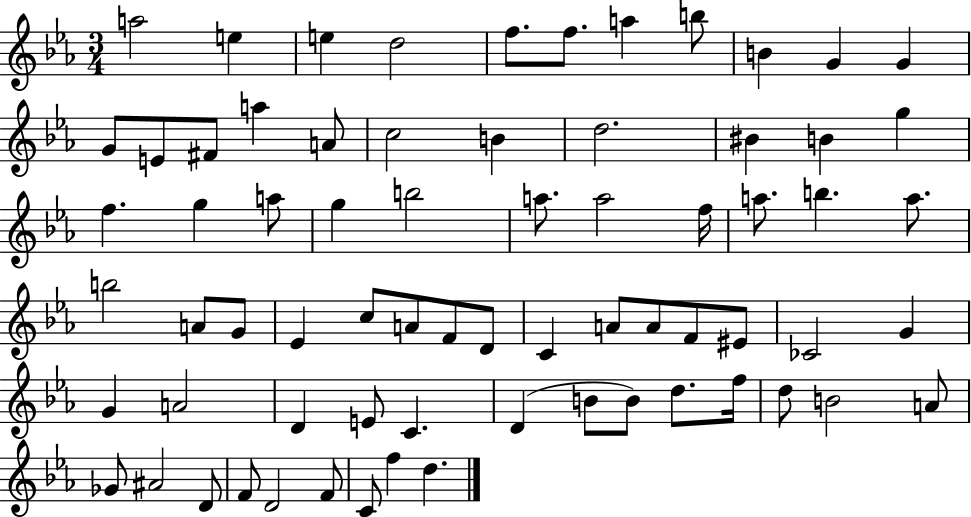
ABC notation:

X:1
T:
M:3/4
L:1/8
K:Eb
=a4 =e2 | =e2 d4 | f3/2 f3/2 =a2 =b | =B2 G2 G2 |
G =E ^F =a2 =A | c4 =B2 | d6 | ^B2 =B2 g2 |
f3 g2 =a | g2 =b4 | =a3/2 =a4 f/2 | =a3/2 =b3 =a3/2 |
=b4 =A G | E2 c =A F D | C2 =A =A F ^E | _C4 G2 |
G2 =A4 | D2 =E C3 | (D2 =B =B) d3/2 f/2 | d =B4 =A |
_G ^A4 D | F D4 F | C f2 d3 |]